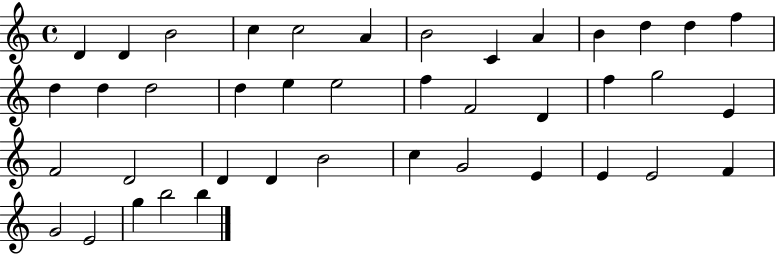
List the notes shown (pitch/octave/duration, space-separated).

D4/q D4/q B4/h C5/q C5/h A4/q B4/h C4/q A4/q B4/q D5/q D5/q F5/q D5/q D5/q D5/h D5/q E5/q E5/h F5/q F4/h D4/q F5/q G5/h E4/q F4/h D4/h D4/q D4/q B4/h C5/q G4/h E4/q E4/q E4/h F4/q G4/h E4/h G5/q B5/h B5/q